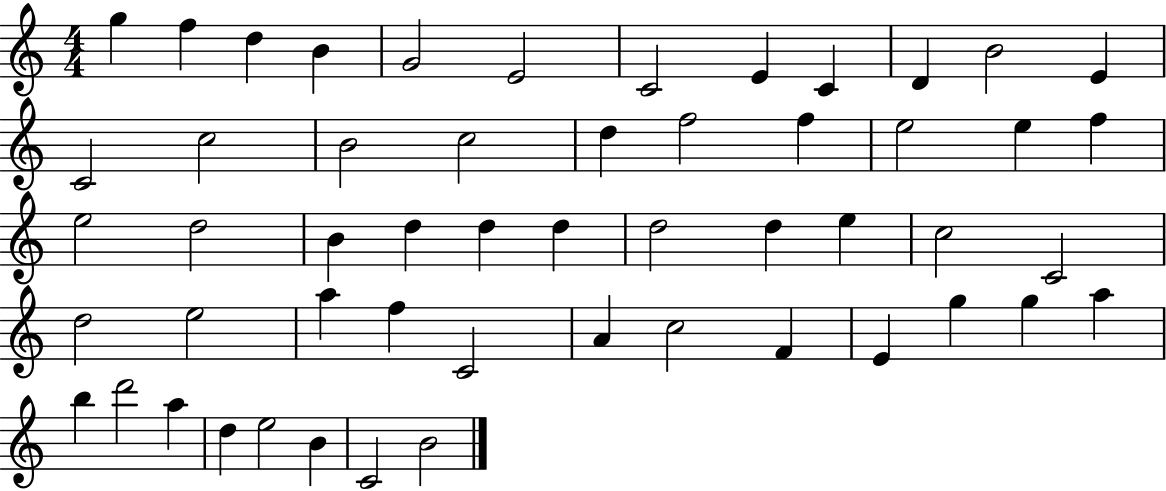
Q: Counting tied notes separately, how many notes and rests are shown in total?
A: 53